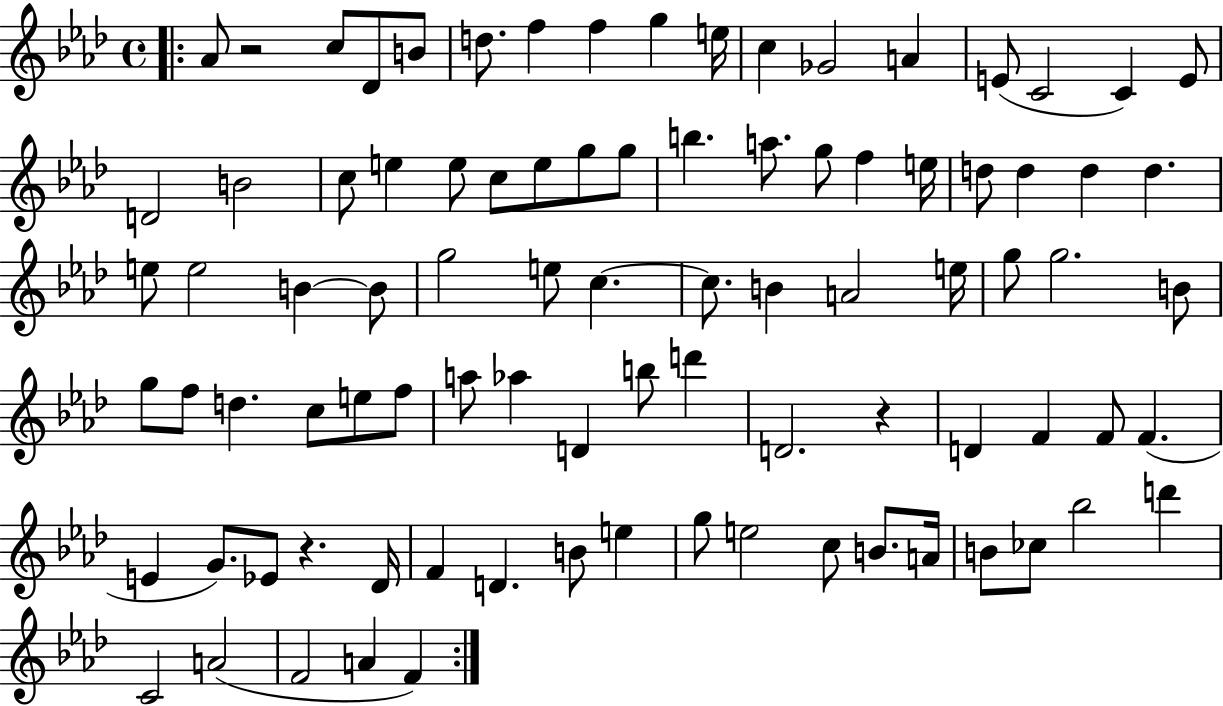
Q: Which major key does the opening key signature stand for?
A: Ab major